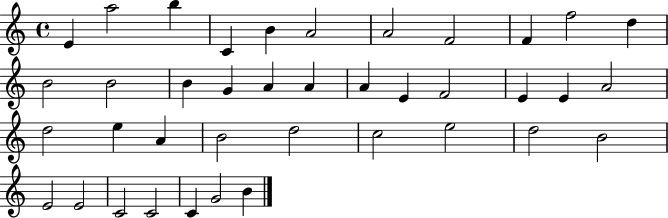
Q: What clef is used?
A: treble